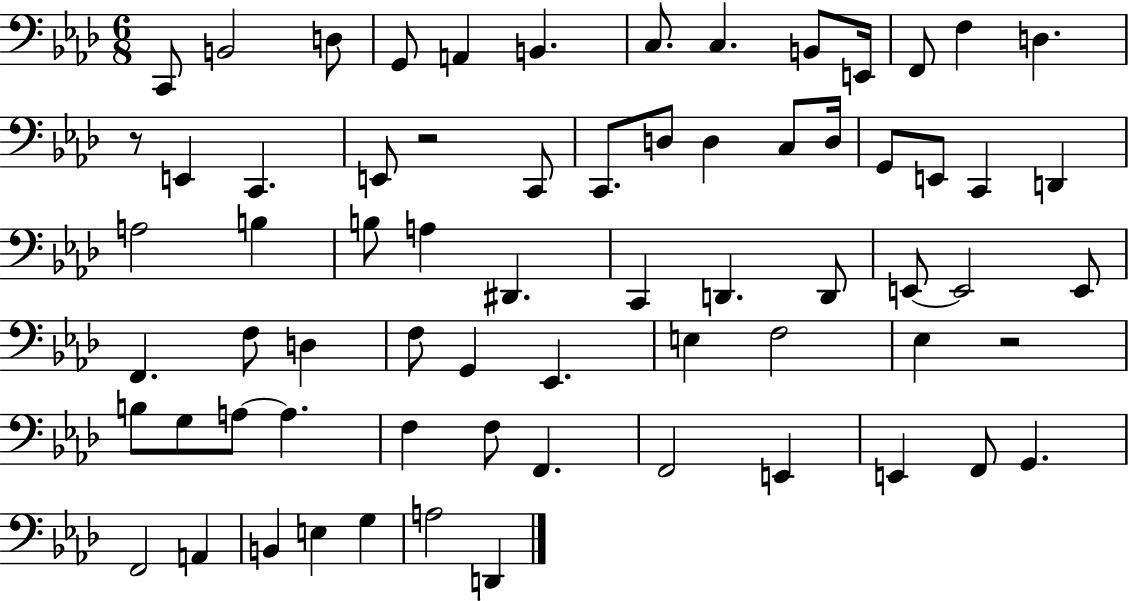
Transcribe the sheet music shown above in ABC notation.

X:1
T:
M:6/8
L:1/8
K:Ab clef=bass
C,, =B,,4 =D, | G,, =A,,2 =B,,3 | C,3/2 C,3 =B,, =E,,/2 | F,, F,2 =D,3 |
z =E,,2 C,,3 | =E,, z4 C,, | C,,3/2 =D, =D,2 C, =D,/2 | G,, =E,, C,,2 =D,,2 |
=A,4 =B,2 | =B, =A,2 ^D,,3 | C,,2 =D,,3 =D,, | =E,,- =E,,4 =E,, |
F,,3 F, =D,2 | F, G,,2 E,,3 | =E,2 F,4 | E,2 z4 |
=B, G, =A,- =A,3 | F,2 F, F,,3 | F,,4 =E,,2 | =E,,2 F,, G,,3 |
F,,4 =A,,2 | =B,,2 =E,2 G,2 | =A,4 =D,,2 |]